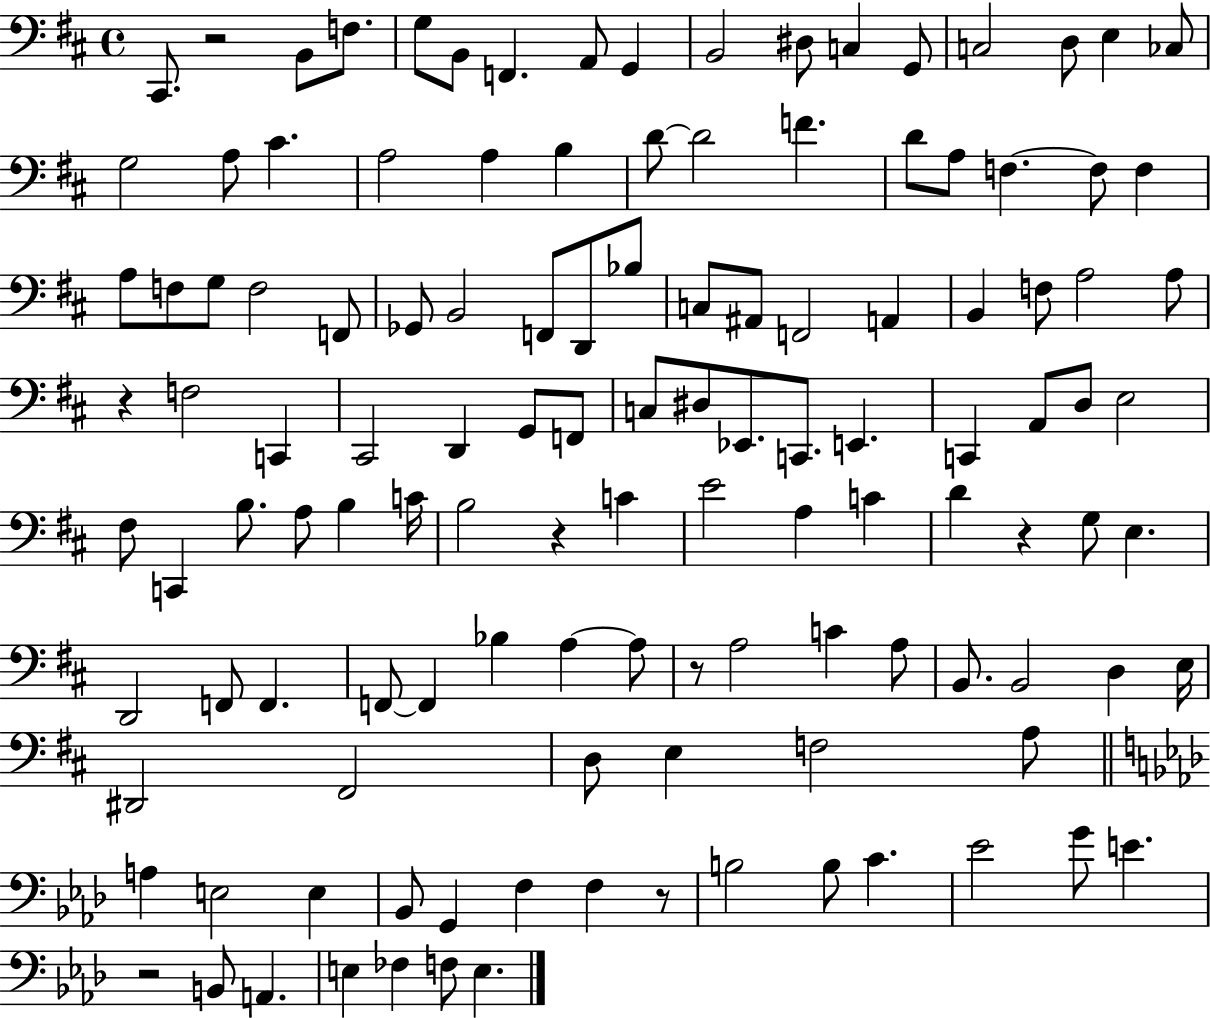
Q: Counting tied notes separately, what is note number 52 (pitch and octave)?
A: D2